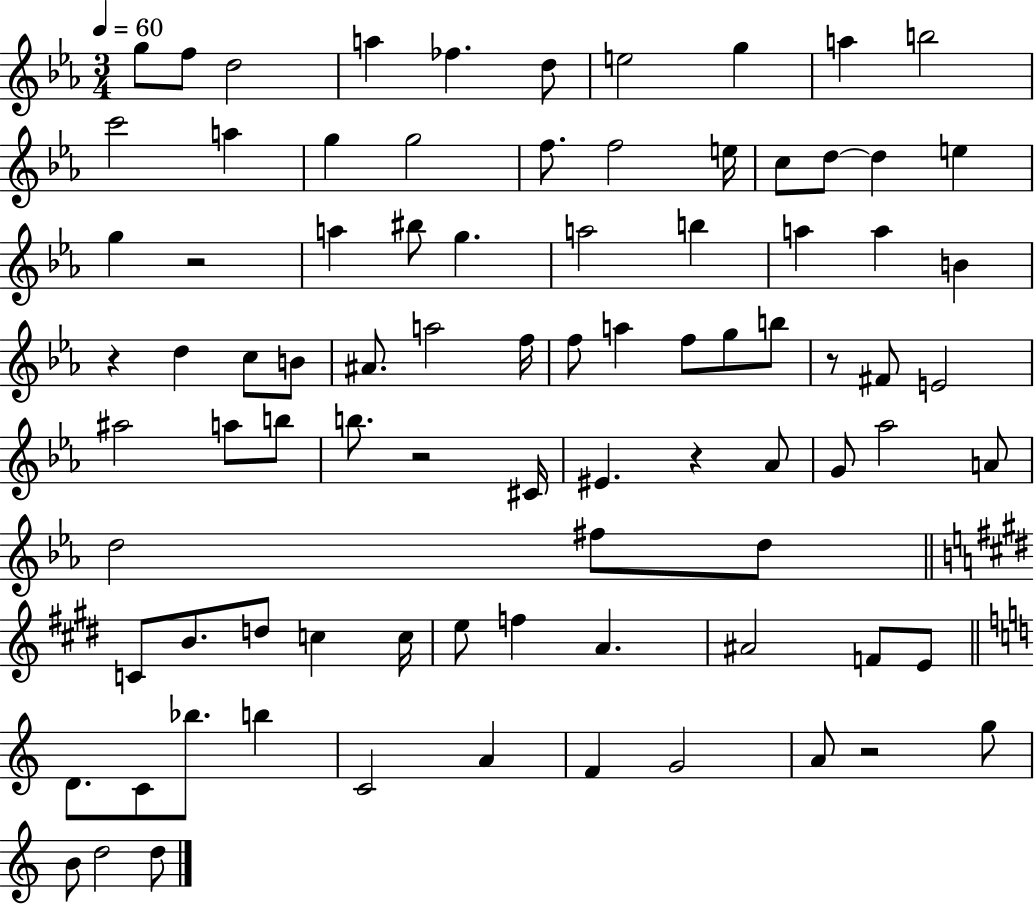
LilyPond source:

{
  \clef treble
  \numericTimeSignature
  \time 3/4
  \key ees \major
  \tempo 4 = 60
  g''8 f''8 d''2 | a''4 fes''4. d''8 | e''2 g''4 | a''4 b''2 | \break c'''2 a''4 | g''4 g''2 | f''8. f''2 e''16 | c''8 d''8~ d''4 e''4 | \break g''4 r2 | a''4 bis''8 g''4. | a''2 b''4 | a''4 a''4 b'4 | \break r4 d''4 c''8 b'8 | ais'8. a''2 f''16 | f''8 a''4 f''8 g''8 b''8 | r8 fis'8 e'2 | \break ais''2 a''8 b''8 | b''8. r2 cis'16 | eis'4. r4 aes'8 | g'8 aes''2 a'8 | \break d''2 fis''8 d''8 | \bar "||" \break \key e \major c'8 b'8. d''8 c''4 c''16 | e''8 f''4 a'4. | ais'2 f'8 e'8 | \bar "||" \break \key c \major d'8. c'8 bes''8. b''4 | c'2 a'4 | f'4 g'2 | a'8 r2 g''8 | \break b'8 d''2 d''8 | \bar "|."
}